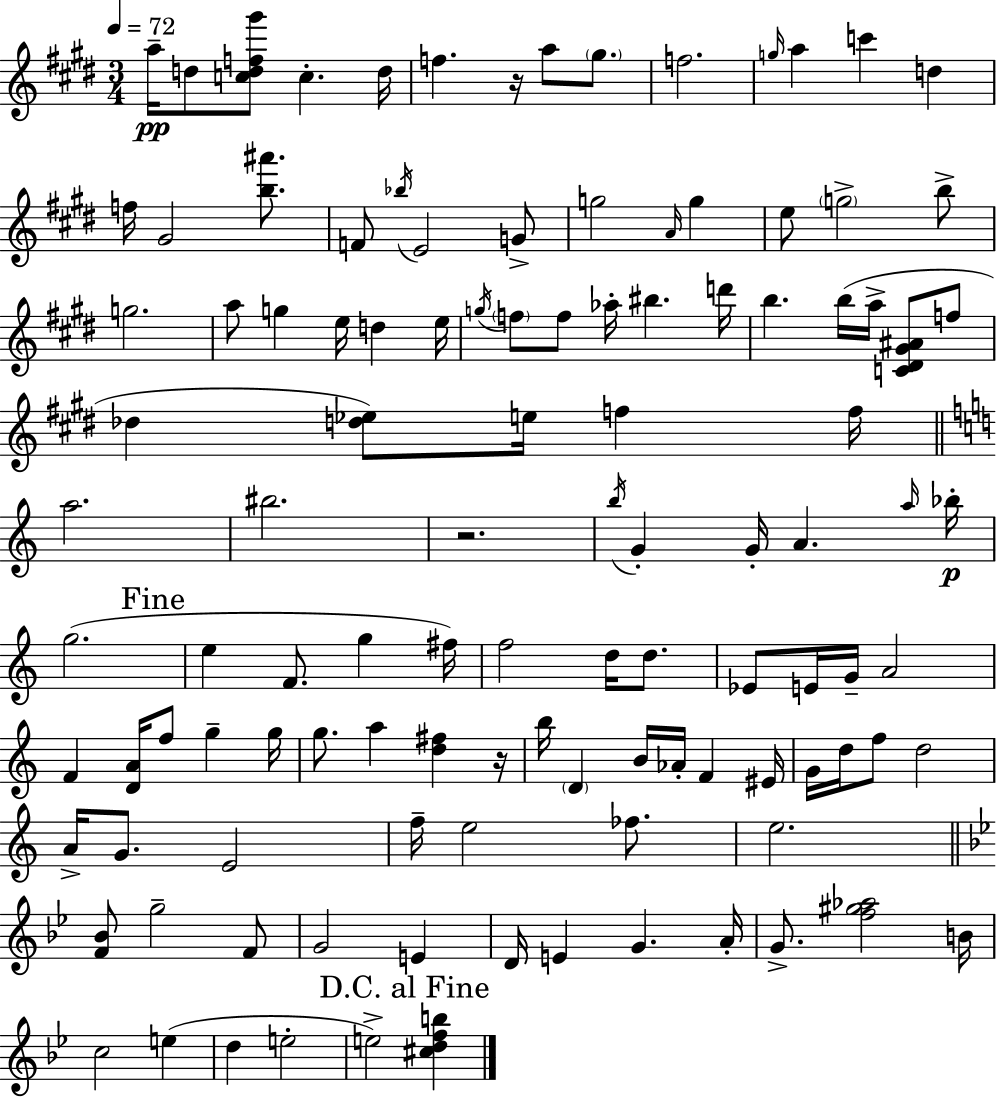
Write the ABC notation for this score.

X:1
T:
M:3/4
L:1/8
Q:1/4=72
K:E
!pp!!tenuto!a/2 =d [=c=d=fg'] .=c3 =d/2 | =f3 z/2 a g3/2 | =f6 | {=g/2} a2 =c'2 =d2 |
=f/2 G4 [b^a']3/2 | =F {/_b/2} E4 !accent!=G | =g4 {A/2} =g2 | e !accent!=g4 !accent!b |
=g6 | a =g2 e/2 =d2 e/2 | {/=g/2} =f =f ._a/2 ^b3 =d'/2 | b3 (b/2 !accent!a/2 [=CDG^A] =f |
_d2 [=d_e]) =e/2 =f2 =f/2 ||
K:C
a6 | ^b6 | z6 | {/b/2} .G2 .G/2 A3 {a/2} !p!._b/2 |
(g6 "^Fine"| e2 F3/2 g2 ^f/2) | f4 d/2 d3/2 | _E =E/2 !tenuto!G/2 A4 |
F2 [DA]/2 f !tenuto!g2 g/2 | g3/2 a2 [d^f]2 z/2 | b/2 D2 B/2 ._A/2 F2 ^E/2 | G/2 d/2 f d4 |
!accent!A/2 G3/2 E4 | !tenuto!f/2 e4 _f3/2 | e6 ||
K:Gm
[FB] !tenuto!g4 F | G4 =E2 | D/2 =E2 G3 .A/2 | !accent!G3/2 [f^g_a]4 =B/2 |
c4 (=e2 | d2 .=e4 | !accent!=e4) [^cdf=b]2 "^D.C. al Fine"|]